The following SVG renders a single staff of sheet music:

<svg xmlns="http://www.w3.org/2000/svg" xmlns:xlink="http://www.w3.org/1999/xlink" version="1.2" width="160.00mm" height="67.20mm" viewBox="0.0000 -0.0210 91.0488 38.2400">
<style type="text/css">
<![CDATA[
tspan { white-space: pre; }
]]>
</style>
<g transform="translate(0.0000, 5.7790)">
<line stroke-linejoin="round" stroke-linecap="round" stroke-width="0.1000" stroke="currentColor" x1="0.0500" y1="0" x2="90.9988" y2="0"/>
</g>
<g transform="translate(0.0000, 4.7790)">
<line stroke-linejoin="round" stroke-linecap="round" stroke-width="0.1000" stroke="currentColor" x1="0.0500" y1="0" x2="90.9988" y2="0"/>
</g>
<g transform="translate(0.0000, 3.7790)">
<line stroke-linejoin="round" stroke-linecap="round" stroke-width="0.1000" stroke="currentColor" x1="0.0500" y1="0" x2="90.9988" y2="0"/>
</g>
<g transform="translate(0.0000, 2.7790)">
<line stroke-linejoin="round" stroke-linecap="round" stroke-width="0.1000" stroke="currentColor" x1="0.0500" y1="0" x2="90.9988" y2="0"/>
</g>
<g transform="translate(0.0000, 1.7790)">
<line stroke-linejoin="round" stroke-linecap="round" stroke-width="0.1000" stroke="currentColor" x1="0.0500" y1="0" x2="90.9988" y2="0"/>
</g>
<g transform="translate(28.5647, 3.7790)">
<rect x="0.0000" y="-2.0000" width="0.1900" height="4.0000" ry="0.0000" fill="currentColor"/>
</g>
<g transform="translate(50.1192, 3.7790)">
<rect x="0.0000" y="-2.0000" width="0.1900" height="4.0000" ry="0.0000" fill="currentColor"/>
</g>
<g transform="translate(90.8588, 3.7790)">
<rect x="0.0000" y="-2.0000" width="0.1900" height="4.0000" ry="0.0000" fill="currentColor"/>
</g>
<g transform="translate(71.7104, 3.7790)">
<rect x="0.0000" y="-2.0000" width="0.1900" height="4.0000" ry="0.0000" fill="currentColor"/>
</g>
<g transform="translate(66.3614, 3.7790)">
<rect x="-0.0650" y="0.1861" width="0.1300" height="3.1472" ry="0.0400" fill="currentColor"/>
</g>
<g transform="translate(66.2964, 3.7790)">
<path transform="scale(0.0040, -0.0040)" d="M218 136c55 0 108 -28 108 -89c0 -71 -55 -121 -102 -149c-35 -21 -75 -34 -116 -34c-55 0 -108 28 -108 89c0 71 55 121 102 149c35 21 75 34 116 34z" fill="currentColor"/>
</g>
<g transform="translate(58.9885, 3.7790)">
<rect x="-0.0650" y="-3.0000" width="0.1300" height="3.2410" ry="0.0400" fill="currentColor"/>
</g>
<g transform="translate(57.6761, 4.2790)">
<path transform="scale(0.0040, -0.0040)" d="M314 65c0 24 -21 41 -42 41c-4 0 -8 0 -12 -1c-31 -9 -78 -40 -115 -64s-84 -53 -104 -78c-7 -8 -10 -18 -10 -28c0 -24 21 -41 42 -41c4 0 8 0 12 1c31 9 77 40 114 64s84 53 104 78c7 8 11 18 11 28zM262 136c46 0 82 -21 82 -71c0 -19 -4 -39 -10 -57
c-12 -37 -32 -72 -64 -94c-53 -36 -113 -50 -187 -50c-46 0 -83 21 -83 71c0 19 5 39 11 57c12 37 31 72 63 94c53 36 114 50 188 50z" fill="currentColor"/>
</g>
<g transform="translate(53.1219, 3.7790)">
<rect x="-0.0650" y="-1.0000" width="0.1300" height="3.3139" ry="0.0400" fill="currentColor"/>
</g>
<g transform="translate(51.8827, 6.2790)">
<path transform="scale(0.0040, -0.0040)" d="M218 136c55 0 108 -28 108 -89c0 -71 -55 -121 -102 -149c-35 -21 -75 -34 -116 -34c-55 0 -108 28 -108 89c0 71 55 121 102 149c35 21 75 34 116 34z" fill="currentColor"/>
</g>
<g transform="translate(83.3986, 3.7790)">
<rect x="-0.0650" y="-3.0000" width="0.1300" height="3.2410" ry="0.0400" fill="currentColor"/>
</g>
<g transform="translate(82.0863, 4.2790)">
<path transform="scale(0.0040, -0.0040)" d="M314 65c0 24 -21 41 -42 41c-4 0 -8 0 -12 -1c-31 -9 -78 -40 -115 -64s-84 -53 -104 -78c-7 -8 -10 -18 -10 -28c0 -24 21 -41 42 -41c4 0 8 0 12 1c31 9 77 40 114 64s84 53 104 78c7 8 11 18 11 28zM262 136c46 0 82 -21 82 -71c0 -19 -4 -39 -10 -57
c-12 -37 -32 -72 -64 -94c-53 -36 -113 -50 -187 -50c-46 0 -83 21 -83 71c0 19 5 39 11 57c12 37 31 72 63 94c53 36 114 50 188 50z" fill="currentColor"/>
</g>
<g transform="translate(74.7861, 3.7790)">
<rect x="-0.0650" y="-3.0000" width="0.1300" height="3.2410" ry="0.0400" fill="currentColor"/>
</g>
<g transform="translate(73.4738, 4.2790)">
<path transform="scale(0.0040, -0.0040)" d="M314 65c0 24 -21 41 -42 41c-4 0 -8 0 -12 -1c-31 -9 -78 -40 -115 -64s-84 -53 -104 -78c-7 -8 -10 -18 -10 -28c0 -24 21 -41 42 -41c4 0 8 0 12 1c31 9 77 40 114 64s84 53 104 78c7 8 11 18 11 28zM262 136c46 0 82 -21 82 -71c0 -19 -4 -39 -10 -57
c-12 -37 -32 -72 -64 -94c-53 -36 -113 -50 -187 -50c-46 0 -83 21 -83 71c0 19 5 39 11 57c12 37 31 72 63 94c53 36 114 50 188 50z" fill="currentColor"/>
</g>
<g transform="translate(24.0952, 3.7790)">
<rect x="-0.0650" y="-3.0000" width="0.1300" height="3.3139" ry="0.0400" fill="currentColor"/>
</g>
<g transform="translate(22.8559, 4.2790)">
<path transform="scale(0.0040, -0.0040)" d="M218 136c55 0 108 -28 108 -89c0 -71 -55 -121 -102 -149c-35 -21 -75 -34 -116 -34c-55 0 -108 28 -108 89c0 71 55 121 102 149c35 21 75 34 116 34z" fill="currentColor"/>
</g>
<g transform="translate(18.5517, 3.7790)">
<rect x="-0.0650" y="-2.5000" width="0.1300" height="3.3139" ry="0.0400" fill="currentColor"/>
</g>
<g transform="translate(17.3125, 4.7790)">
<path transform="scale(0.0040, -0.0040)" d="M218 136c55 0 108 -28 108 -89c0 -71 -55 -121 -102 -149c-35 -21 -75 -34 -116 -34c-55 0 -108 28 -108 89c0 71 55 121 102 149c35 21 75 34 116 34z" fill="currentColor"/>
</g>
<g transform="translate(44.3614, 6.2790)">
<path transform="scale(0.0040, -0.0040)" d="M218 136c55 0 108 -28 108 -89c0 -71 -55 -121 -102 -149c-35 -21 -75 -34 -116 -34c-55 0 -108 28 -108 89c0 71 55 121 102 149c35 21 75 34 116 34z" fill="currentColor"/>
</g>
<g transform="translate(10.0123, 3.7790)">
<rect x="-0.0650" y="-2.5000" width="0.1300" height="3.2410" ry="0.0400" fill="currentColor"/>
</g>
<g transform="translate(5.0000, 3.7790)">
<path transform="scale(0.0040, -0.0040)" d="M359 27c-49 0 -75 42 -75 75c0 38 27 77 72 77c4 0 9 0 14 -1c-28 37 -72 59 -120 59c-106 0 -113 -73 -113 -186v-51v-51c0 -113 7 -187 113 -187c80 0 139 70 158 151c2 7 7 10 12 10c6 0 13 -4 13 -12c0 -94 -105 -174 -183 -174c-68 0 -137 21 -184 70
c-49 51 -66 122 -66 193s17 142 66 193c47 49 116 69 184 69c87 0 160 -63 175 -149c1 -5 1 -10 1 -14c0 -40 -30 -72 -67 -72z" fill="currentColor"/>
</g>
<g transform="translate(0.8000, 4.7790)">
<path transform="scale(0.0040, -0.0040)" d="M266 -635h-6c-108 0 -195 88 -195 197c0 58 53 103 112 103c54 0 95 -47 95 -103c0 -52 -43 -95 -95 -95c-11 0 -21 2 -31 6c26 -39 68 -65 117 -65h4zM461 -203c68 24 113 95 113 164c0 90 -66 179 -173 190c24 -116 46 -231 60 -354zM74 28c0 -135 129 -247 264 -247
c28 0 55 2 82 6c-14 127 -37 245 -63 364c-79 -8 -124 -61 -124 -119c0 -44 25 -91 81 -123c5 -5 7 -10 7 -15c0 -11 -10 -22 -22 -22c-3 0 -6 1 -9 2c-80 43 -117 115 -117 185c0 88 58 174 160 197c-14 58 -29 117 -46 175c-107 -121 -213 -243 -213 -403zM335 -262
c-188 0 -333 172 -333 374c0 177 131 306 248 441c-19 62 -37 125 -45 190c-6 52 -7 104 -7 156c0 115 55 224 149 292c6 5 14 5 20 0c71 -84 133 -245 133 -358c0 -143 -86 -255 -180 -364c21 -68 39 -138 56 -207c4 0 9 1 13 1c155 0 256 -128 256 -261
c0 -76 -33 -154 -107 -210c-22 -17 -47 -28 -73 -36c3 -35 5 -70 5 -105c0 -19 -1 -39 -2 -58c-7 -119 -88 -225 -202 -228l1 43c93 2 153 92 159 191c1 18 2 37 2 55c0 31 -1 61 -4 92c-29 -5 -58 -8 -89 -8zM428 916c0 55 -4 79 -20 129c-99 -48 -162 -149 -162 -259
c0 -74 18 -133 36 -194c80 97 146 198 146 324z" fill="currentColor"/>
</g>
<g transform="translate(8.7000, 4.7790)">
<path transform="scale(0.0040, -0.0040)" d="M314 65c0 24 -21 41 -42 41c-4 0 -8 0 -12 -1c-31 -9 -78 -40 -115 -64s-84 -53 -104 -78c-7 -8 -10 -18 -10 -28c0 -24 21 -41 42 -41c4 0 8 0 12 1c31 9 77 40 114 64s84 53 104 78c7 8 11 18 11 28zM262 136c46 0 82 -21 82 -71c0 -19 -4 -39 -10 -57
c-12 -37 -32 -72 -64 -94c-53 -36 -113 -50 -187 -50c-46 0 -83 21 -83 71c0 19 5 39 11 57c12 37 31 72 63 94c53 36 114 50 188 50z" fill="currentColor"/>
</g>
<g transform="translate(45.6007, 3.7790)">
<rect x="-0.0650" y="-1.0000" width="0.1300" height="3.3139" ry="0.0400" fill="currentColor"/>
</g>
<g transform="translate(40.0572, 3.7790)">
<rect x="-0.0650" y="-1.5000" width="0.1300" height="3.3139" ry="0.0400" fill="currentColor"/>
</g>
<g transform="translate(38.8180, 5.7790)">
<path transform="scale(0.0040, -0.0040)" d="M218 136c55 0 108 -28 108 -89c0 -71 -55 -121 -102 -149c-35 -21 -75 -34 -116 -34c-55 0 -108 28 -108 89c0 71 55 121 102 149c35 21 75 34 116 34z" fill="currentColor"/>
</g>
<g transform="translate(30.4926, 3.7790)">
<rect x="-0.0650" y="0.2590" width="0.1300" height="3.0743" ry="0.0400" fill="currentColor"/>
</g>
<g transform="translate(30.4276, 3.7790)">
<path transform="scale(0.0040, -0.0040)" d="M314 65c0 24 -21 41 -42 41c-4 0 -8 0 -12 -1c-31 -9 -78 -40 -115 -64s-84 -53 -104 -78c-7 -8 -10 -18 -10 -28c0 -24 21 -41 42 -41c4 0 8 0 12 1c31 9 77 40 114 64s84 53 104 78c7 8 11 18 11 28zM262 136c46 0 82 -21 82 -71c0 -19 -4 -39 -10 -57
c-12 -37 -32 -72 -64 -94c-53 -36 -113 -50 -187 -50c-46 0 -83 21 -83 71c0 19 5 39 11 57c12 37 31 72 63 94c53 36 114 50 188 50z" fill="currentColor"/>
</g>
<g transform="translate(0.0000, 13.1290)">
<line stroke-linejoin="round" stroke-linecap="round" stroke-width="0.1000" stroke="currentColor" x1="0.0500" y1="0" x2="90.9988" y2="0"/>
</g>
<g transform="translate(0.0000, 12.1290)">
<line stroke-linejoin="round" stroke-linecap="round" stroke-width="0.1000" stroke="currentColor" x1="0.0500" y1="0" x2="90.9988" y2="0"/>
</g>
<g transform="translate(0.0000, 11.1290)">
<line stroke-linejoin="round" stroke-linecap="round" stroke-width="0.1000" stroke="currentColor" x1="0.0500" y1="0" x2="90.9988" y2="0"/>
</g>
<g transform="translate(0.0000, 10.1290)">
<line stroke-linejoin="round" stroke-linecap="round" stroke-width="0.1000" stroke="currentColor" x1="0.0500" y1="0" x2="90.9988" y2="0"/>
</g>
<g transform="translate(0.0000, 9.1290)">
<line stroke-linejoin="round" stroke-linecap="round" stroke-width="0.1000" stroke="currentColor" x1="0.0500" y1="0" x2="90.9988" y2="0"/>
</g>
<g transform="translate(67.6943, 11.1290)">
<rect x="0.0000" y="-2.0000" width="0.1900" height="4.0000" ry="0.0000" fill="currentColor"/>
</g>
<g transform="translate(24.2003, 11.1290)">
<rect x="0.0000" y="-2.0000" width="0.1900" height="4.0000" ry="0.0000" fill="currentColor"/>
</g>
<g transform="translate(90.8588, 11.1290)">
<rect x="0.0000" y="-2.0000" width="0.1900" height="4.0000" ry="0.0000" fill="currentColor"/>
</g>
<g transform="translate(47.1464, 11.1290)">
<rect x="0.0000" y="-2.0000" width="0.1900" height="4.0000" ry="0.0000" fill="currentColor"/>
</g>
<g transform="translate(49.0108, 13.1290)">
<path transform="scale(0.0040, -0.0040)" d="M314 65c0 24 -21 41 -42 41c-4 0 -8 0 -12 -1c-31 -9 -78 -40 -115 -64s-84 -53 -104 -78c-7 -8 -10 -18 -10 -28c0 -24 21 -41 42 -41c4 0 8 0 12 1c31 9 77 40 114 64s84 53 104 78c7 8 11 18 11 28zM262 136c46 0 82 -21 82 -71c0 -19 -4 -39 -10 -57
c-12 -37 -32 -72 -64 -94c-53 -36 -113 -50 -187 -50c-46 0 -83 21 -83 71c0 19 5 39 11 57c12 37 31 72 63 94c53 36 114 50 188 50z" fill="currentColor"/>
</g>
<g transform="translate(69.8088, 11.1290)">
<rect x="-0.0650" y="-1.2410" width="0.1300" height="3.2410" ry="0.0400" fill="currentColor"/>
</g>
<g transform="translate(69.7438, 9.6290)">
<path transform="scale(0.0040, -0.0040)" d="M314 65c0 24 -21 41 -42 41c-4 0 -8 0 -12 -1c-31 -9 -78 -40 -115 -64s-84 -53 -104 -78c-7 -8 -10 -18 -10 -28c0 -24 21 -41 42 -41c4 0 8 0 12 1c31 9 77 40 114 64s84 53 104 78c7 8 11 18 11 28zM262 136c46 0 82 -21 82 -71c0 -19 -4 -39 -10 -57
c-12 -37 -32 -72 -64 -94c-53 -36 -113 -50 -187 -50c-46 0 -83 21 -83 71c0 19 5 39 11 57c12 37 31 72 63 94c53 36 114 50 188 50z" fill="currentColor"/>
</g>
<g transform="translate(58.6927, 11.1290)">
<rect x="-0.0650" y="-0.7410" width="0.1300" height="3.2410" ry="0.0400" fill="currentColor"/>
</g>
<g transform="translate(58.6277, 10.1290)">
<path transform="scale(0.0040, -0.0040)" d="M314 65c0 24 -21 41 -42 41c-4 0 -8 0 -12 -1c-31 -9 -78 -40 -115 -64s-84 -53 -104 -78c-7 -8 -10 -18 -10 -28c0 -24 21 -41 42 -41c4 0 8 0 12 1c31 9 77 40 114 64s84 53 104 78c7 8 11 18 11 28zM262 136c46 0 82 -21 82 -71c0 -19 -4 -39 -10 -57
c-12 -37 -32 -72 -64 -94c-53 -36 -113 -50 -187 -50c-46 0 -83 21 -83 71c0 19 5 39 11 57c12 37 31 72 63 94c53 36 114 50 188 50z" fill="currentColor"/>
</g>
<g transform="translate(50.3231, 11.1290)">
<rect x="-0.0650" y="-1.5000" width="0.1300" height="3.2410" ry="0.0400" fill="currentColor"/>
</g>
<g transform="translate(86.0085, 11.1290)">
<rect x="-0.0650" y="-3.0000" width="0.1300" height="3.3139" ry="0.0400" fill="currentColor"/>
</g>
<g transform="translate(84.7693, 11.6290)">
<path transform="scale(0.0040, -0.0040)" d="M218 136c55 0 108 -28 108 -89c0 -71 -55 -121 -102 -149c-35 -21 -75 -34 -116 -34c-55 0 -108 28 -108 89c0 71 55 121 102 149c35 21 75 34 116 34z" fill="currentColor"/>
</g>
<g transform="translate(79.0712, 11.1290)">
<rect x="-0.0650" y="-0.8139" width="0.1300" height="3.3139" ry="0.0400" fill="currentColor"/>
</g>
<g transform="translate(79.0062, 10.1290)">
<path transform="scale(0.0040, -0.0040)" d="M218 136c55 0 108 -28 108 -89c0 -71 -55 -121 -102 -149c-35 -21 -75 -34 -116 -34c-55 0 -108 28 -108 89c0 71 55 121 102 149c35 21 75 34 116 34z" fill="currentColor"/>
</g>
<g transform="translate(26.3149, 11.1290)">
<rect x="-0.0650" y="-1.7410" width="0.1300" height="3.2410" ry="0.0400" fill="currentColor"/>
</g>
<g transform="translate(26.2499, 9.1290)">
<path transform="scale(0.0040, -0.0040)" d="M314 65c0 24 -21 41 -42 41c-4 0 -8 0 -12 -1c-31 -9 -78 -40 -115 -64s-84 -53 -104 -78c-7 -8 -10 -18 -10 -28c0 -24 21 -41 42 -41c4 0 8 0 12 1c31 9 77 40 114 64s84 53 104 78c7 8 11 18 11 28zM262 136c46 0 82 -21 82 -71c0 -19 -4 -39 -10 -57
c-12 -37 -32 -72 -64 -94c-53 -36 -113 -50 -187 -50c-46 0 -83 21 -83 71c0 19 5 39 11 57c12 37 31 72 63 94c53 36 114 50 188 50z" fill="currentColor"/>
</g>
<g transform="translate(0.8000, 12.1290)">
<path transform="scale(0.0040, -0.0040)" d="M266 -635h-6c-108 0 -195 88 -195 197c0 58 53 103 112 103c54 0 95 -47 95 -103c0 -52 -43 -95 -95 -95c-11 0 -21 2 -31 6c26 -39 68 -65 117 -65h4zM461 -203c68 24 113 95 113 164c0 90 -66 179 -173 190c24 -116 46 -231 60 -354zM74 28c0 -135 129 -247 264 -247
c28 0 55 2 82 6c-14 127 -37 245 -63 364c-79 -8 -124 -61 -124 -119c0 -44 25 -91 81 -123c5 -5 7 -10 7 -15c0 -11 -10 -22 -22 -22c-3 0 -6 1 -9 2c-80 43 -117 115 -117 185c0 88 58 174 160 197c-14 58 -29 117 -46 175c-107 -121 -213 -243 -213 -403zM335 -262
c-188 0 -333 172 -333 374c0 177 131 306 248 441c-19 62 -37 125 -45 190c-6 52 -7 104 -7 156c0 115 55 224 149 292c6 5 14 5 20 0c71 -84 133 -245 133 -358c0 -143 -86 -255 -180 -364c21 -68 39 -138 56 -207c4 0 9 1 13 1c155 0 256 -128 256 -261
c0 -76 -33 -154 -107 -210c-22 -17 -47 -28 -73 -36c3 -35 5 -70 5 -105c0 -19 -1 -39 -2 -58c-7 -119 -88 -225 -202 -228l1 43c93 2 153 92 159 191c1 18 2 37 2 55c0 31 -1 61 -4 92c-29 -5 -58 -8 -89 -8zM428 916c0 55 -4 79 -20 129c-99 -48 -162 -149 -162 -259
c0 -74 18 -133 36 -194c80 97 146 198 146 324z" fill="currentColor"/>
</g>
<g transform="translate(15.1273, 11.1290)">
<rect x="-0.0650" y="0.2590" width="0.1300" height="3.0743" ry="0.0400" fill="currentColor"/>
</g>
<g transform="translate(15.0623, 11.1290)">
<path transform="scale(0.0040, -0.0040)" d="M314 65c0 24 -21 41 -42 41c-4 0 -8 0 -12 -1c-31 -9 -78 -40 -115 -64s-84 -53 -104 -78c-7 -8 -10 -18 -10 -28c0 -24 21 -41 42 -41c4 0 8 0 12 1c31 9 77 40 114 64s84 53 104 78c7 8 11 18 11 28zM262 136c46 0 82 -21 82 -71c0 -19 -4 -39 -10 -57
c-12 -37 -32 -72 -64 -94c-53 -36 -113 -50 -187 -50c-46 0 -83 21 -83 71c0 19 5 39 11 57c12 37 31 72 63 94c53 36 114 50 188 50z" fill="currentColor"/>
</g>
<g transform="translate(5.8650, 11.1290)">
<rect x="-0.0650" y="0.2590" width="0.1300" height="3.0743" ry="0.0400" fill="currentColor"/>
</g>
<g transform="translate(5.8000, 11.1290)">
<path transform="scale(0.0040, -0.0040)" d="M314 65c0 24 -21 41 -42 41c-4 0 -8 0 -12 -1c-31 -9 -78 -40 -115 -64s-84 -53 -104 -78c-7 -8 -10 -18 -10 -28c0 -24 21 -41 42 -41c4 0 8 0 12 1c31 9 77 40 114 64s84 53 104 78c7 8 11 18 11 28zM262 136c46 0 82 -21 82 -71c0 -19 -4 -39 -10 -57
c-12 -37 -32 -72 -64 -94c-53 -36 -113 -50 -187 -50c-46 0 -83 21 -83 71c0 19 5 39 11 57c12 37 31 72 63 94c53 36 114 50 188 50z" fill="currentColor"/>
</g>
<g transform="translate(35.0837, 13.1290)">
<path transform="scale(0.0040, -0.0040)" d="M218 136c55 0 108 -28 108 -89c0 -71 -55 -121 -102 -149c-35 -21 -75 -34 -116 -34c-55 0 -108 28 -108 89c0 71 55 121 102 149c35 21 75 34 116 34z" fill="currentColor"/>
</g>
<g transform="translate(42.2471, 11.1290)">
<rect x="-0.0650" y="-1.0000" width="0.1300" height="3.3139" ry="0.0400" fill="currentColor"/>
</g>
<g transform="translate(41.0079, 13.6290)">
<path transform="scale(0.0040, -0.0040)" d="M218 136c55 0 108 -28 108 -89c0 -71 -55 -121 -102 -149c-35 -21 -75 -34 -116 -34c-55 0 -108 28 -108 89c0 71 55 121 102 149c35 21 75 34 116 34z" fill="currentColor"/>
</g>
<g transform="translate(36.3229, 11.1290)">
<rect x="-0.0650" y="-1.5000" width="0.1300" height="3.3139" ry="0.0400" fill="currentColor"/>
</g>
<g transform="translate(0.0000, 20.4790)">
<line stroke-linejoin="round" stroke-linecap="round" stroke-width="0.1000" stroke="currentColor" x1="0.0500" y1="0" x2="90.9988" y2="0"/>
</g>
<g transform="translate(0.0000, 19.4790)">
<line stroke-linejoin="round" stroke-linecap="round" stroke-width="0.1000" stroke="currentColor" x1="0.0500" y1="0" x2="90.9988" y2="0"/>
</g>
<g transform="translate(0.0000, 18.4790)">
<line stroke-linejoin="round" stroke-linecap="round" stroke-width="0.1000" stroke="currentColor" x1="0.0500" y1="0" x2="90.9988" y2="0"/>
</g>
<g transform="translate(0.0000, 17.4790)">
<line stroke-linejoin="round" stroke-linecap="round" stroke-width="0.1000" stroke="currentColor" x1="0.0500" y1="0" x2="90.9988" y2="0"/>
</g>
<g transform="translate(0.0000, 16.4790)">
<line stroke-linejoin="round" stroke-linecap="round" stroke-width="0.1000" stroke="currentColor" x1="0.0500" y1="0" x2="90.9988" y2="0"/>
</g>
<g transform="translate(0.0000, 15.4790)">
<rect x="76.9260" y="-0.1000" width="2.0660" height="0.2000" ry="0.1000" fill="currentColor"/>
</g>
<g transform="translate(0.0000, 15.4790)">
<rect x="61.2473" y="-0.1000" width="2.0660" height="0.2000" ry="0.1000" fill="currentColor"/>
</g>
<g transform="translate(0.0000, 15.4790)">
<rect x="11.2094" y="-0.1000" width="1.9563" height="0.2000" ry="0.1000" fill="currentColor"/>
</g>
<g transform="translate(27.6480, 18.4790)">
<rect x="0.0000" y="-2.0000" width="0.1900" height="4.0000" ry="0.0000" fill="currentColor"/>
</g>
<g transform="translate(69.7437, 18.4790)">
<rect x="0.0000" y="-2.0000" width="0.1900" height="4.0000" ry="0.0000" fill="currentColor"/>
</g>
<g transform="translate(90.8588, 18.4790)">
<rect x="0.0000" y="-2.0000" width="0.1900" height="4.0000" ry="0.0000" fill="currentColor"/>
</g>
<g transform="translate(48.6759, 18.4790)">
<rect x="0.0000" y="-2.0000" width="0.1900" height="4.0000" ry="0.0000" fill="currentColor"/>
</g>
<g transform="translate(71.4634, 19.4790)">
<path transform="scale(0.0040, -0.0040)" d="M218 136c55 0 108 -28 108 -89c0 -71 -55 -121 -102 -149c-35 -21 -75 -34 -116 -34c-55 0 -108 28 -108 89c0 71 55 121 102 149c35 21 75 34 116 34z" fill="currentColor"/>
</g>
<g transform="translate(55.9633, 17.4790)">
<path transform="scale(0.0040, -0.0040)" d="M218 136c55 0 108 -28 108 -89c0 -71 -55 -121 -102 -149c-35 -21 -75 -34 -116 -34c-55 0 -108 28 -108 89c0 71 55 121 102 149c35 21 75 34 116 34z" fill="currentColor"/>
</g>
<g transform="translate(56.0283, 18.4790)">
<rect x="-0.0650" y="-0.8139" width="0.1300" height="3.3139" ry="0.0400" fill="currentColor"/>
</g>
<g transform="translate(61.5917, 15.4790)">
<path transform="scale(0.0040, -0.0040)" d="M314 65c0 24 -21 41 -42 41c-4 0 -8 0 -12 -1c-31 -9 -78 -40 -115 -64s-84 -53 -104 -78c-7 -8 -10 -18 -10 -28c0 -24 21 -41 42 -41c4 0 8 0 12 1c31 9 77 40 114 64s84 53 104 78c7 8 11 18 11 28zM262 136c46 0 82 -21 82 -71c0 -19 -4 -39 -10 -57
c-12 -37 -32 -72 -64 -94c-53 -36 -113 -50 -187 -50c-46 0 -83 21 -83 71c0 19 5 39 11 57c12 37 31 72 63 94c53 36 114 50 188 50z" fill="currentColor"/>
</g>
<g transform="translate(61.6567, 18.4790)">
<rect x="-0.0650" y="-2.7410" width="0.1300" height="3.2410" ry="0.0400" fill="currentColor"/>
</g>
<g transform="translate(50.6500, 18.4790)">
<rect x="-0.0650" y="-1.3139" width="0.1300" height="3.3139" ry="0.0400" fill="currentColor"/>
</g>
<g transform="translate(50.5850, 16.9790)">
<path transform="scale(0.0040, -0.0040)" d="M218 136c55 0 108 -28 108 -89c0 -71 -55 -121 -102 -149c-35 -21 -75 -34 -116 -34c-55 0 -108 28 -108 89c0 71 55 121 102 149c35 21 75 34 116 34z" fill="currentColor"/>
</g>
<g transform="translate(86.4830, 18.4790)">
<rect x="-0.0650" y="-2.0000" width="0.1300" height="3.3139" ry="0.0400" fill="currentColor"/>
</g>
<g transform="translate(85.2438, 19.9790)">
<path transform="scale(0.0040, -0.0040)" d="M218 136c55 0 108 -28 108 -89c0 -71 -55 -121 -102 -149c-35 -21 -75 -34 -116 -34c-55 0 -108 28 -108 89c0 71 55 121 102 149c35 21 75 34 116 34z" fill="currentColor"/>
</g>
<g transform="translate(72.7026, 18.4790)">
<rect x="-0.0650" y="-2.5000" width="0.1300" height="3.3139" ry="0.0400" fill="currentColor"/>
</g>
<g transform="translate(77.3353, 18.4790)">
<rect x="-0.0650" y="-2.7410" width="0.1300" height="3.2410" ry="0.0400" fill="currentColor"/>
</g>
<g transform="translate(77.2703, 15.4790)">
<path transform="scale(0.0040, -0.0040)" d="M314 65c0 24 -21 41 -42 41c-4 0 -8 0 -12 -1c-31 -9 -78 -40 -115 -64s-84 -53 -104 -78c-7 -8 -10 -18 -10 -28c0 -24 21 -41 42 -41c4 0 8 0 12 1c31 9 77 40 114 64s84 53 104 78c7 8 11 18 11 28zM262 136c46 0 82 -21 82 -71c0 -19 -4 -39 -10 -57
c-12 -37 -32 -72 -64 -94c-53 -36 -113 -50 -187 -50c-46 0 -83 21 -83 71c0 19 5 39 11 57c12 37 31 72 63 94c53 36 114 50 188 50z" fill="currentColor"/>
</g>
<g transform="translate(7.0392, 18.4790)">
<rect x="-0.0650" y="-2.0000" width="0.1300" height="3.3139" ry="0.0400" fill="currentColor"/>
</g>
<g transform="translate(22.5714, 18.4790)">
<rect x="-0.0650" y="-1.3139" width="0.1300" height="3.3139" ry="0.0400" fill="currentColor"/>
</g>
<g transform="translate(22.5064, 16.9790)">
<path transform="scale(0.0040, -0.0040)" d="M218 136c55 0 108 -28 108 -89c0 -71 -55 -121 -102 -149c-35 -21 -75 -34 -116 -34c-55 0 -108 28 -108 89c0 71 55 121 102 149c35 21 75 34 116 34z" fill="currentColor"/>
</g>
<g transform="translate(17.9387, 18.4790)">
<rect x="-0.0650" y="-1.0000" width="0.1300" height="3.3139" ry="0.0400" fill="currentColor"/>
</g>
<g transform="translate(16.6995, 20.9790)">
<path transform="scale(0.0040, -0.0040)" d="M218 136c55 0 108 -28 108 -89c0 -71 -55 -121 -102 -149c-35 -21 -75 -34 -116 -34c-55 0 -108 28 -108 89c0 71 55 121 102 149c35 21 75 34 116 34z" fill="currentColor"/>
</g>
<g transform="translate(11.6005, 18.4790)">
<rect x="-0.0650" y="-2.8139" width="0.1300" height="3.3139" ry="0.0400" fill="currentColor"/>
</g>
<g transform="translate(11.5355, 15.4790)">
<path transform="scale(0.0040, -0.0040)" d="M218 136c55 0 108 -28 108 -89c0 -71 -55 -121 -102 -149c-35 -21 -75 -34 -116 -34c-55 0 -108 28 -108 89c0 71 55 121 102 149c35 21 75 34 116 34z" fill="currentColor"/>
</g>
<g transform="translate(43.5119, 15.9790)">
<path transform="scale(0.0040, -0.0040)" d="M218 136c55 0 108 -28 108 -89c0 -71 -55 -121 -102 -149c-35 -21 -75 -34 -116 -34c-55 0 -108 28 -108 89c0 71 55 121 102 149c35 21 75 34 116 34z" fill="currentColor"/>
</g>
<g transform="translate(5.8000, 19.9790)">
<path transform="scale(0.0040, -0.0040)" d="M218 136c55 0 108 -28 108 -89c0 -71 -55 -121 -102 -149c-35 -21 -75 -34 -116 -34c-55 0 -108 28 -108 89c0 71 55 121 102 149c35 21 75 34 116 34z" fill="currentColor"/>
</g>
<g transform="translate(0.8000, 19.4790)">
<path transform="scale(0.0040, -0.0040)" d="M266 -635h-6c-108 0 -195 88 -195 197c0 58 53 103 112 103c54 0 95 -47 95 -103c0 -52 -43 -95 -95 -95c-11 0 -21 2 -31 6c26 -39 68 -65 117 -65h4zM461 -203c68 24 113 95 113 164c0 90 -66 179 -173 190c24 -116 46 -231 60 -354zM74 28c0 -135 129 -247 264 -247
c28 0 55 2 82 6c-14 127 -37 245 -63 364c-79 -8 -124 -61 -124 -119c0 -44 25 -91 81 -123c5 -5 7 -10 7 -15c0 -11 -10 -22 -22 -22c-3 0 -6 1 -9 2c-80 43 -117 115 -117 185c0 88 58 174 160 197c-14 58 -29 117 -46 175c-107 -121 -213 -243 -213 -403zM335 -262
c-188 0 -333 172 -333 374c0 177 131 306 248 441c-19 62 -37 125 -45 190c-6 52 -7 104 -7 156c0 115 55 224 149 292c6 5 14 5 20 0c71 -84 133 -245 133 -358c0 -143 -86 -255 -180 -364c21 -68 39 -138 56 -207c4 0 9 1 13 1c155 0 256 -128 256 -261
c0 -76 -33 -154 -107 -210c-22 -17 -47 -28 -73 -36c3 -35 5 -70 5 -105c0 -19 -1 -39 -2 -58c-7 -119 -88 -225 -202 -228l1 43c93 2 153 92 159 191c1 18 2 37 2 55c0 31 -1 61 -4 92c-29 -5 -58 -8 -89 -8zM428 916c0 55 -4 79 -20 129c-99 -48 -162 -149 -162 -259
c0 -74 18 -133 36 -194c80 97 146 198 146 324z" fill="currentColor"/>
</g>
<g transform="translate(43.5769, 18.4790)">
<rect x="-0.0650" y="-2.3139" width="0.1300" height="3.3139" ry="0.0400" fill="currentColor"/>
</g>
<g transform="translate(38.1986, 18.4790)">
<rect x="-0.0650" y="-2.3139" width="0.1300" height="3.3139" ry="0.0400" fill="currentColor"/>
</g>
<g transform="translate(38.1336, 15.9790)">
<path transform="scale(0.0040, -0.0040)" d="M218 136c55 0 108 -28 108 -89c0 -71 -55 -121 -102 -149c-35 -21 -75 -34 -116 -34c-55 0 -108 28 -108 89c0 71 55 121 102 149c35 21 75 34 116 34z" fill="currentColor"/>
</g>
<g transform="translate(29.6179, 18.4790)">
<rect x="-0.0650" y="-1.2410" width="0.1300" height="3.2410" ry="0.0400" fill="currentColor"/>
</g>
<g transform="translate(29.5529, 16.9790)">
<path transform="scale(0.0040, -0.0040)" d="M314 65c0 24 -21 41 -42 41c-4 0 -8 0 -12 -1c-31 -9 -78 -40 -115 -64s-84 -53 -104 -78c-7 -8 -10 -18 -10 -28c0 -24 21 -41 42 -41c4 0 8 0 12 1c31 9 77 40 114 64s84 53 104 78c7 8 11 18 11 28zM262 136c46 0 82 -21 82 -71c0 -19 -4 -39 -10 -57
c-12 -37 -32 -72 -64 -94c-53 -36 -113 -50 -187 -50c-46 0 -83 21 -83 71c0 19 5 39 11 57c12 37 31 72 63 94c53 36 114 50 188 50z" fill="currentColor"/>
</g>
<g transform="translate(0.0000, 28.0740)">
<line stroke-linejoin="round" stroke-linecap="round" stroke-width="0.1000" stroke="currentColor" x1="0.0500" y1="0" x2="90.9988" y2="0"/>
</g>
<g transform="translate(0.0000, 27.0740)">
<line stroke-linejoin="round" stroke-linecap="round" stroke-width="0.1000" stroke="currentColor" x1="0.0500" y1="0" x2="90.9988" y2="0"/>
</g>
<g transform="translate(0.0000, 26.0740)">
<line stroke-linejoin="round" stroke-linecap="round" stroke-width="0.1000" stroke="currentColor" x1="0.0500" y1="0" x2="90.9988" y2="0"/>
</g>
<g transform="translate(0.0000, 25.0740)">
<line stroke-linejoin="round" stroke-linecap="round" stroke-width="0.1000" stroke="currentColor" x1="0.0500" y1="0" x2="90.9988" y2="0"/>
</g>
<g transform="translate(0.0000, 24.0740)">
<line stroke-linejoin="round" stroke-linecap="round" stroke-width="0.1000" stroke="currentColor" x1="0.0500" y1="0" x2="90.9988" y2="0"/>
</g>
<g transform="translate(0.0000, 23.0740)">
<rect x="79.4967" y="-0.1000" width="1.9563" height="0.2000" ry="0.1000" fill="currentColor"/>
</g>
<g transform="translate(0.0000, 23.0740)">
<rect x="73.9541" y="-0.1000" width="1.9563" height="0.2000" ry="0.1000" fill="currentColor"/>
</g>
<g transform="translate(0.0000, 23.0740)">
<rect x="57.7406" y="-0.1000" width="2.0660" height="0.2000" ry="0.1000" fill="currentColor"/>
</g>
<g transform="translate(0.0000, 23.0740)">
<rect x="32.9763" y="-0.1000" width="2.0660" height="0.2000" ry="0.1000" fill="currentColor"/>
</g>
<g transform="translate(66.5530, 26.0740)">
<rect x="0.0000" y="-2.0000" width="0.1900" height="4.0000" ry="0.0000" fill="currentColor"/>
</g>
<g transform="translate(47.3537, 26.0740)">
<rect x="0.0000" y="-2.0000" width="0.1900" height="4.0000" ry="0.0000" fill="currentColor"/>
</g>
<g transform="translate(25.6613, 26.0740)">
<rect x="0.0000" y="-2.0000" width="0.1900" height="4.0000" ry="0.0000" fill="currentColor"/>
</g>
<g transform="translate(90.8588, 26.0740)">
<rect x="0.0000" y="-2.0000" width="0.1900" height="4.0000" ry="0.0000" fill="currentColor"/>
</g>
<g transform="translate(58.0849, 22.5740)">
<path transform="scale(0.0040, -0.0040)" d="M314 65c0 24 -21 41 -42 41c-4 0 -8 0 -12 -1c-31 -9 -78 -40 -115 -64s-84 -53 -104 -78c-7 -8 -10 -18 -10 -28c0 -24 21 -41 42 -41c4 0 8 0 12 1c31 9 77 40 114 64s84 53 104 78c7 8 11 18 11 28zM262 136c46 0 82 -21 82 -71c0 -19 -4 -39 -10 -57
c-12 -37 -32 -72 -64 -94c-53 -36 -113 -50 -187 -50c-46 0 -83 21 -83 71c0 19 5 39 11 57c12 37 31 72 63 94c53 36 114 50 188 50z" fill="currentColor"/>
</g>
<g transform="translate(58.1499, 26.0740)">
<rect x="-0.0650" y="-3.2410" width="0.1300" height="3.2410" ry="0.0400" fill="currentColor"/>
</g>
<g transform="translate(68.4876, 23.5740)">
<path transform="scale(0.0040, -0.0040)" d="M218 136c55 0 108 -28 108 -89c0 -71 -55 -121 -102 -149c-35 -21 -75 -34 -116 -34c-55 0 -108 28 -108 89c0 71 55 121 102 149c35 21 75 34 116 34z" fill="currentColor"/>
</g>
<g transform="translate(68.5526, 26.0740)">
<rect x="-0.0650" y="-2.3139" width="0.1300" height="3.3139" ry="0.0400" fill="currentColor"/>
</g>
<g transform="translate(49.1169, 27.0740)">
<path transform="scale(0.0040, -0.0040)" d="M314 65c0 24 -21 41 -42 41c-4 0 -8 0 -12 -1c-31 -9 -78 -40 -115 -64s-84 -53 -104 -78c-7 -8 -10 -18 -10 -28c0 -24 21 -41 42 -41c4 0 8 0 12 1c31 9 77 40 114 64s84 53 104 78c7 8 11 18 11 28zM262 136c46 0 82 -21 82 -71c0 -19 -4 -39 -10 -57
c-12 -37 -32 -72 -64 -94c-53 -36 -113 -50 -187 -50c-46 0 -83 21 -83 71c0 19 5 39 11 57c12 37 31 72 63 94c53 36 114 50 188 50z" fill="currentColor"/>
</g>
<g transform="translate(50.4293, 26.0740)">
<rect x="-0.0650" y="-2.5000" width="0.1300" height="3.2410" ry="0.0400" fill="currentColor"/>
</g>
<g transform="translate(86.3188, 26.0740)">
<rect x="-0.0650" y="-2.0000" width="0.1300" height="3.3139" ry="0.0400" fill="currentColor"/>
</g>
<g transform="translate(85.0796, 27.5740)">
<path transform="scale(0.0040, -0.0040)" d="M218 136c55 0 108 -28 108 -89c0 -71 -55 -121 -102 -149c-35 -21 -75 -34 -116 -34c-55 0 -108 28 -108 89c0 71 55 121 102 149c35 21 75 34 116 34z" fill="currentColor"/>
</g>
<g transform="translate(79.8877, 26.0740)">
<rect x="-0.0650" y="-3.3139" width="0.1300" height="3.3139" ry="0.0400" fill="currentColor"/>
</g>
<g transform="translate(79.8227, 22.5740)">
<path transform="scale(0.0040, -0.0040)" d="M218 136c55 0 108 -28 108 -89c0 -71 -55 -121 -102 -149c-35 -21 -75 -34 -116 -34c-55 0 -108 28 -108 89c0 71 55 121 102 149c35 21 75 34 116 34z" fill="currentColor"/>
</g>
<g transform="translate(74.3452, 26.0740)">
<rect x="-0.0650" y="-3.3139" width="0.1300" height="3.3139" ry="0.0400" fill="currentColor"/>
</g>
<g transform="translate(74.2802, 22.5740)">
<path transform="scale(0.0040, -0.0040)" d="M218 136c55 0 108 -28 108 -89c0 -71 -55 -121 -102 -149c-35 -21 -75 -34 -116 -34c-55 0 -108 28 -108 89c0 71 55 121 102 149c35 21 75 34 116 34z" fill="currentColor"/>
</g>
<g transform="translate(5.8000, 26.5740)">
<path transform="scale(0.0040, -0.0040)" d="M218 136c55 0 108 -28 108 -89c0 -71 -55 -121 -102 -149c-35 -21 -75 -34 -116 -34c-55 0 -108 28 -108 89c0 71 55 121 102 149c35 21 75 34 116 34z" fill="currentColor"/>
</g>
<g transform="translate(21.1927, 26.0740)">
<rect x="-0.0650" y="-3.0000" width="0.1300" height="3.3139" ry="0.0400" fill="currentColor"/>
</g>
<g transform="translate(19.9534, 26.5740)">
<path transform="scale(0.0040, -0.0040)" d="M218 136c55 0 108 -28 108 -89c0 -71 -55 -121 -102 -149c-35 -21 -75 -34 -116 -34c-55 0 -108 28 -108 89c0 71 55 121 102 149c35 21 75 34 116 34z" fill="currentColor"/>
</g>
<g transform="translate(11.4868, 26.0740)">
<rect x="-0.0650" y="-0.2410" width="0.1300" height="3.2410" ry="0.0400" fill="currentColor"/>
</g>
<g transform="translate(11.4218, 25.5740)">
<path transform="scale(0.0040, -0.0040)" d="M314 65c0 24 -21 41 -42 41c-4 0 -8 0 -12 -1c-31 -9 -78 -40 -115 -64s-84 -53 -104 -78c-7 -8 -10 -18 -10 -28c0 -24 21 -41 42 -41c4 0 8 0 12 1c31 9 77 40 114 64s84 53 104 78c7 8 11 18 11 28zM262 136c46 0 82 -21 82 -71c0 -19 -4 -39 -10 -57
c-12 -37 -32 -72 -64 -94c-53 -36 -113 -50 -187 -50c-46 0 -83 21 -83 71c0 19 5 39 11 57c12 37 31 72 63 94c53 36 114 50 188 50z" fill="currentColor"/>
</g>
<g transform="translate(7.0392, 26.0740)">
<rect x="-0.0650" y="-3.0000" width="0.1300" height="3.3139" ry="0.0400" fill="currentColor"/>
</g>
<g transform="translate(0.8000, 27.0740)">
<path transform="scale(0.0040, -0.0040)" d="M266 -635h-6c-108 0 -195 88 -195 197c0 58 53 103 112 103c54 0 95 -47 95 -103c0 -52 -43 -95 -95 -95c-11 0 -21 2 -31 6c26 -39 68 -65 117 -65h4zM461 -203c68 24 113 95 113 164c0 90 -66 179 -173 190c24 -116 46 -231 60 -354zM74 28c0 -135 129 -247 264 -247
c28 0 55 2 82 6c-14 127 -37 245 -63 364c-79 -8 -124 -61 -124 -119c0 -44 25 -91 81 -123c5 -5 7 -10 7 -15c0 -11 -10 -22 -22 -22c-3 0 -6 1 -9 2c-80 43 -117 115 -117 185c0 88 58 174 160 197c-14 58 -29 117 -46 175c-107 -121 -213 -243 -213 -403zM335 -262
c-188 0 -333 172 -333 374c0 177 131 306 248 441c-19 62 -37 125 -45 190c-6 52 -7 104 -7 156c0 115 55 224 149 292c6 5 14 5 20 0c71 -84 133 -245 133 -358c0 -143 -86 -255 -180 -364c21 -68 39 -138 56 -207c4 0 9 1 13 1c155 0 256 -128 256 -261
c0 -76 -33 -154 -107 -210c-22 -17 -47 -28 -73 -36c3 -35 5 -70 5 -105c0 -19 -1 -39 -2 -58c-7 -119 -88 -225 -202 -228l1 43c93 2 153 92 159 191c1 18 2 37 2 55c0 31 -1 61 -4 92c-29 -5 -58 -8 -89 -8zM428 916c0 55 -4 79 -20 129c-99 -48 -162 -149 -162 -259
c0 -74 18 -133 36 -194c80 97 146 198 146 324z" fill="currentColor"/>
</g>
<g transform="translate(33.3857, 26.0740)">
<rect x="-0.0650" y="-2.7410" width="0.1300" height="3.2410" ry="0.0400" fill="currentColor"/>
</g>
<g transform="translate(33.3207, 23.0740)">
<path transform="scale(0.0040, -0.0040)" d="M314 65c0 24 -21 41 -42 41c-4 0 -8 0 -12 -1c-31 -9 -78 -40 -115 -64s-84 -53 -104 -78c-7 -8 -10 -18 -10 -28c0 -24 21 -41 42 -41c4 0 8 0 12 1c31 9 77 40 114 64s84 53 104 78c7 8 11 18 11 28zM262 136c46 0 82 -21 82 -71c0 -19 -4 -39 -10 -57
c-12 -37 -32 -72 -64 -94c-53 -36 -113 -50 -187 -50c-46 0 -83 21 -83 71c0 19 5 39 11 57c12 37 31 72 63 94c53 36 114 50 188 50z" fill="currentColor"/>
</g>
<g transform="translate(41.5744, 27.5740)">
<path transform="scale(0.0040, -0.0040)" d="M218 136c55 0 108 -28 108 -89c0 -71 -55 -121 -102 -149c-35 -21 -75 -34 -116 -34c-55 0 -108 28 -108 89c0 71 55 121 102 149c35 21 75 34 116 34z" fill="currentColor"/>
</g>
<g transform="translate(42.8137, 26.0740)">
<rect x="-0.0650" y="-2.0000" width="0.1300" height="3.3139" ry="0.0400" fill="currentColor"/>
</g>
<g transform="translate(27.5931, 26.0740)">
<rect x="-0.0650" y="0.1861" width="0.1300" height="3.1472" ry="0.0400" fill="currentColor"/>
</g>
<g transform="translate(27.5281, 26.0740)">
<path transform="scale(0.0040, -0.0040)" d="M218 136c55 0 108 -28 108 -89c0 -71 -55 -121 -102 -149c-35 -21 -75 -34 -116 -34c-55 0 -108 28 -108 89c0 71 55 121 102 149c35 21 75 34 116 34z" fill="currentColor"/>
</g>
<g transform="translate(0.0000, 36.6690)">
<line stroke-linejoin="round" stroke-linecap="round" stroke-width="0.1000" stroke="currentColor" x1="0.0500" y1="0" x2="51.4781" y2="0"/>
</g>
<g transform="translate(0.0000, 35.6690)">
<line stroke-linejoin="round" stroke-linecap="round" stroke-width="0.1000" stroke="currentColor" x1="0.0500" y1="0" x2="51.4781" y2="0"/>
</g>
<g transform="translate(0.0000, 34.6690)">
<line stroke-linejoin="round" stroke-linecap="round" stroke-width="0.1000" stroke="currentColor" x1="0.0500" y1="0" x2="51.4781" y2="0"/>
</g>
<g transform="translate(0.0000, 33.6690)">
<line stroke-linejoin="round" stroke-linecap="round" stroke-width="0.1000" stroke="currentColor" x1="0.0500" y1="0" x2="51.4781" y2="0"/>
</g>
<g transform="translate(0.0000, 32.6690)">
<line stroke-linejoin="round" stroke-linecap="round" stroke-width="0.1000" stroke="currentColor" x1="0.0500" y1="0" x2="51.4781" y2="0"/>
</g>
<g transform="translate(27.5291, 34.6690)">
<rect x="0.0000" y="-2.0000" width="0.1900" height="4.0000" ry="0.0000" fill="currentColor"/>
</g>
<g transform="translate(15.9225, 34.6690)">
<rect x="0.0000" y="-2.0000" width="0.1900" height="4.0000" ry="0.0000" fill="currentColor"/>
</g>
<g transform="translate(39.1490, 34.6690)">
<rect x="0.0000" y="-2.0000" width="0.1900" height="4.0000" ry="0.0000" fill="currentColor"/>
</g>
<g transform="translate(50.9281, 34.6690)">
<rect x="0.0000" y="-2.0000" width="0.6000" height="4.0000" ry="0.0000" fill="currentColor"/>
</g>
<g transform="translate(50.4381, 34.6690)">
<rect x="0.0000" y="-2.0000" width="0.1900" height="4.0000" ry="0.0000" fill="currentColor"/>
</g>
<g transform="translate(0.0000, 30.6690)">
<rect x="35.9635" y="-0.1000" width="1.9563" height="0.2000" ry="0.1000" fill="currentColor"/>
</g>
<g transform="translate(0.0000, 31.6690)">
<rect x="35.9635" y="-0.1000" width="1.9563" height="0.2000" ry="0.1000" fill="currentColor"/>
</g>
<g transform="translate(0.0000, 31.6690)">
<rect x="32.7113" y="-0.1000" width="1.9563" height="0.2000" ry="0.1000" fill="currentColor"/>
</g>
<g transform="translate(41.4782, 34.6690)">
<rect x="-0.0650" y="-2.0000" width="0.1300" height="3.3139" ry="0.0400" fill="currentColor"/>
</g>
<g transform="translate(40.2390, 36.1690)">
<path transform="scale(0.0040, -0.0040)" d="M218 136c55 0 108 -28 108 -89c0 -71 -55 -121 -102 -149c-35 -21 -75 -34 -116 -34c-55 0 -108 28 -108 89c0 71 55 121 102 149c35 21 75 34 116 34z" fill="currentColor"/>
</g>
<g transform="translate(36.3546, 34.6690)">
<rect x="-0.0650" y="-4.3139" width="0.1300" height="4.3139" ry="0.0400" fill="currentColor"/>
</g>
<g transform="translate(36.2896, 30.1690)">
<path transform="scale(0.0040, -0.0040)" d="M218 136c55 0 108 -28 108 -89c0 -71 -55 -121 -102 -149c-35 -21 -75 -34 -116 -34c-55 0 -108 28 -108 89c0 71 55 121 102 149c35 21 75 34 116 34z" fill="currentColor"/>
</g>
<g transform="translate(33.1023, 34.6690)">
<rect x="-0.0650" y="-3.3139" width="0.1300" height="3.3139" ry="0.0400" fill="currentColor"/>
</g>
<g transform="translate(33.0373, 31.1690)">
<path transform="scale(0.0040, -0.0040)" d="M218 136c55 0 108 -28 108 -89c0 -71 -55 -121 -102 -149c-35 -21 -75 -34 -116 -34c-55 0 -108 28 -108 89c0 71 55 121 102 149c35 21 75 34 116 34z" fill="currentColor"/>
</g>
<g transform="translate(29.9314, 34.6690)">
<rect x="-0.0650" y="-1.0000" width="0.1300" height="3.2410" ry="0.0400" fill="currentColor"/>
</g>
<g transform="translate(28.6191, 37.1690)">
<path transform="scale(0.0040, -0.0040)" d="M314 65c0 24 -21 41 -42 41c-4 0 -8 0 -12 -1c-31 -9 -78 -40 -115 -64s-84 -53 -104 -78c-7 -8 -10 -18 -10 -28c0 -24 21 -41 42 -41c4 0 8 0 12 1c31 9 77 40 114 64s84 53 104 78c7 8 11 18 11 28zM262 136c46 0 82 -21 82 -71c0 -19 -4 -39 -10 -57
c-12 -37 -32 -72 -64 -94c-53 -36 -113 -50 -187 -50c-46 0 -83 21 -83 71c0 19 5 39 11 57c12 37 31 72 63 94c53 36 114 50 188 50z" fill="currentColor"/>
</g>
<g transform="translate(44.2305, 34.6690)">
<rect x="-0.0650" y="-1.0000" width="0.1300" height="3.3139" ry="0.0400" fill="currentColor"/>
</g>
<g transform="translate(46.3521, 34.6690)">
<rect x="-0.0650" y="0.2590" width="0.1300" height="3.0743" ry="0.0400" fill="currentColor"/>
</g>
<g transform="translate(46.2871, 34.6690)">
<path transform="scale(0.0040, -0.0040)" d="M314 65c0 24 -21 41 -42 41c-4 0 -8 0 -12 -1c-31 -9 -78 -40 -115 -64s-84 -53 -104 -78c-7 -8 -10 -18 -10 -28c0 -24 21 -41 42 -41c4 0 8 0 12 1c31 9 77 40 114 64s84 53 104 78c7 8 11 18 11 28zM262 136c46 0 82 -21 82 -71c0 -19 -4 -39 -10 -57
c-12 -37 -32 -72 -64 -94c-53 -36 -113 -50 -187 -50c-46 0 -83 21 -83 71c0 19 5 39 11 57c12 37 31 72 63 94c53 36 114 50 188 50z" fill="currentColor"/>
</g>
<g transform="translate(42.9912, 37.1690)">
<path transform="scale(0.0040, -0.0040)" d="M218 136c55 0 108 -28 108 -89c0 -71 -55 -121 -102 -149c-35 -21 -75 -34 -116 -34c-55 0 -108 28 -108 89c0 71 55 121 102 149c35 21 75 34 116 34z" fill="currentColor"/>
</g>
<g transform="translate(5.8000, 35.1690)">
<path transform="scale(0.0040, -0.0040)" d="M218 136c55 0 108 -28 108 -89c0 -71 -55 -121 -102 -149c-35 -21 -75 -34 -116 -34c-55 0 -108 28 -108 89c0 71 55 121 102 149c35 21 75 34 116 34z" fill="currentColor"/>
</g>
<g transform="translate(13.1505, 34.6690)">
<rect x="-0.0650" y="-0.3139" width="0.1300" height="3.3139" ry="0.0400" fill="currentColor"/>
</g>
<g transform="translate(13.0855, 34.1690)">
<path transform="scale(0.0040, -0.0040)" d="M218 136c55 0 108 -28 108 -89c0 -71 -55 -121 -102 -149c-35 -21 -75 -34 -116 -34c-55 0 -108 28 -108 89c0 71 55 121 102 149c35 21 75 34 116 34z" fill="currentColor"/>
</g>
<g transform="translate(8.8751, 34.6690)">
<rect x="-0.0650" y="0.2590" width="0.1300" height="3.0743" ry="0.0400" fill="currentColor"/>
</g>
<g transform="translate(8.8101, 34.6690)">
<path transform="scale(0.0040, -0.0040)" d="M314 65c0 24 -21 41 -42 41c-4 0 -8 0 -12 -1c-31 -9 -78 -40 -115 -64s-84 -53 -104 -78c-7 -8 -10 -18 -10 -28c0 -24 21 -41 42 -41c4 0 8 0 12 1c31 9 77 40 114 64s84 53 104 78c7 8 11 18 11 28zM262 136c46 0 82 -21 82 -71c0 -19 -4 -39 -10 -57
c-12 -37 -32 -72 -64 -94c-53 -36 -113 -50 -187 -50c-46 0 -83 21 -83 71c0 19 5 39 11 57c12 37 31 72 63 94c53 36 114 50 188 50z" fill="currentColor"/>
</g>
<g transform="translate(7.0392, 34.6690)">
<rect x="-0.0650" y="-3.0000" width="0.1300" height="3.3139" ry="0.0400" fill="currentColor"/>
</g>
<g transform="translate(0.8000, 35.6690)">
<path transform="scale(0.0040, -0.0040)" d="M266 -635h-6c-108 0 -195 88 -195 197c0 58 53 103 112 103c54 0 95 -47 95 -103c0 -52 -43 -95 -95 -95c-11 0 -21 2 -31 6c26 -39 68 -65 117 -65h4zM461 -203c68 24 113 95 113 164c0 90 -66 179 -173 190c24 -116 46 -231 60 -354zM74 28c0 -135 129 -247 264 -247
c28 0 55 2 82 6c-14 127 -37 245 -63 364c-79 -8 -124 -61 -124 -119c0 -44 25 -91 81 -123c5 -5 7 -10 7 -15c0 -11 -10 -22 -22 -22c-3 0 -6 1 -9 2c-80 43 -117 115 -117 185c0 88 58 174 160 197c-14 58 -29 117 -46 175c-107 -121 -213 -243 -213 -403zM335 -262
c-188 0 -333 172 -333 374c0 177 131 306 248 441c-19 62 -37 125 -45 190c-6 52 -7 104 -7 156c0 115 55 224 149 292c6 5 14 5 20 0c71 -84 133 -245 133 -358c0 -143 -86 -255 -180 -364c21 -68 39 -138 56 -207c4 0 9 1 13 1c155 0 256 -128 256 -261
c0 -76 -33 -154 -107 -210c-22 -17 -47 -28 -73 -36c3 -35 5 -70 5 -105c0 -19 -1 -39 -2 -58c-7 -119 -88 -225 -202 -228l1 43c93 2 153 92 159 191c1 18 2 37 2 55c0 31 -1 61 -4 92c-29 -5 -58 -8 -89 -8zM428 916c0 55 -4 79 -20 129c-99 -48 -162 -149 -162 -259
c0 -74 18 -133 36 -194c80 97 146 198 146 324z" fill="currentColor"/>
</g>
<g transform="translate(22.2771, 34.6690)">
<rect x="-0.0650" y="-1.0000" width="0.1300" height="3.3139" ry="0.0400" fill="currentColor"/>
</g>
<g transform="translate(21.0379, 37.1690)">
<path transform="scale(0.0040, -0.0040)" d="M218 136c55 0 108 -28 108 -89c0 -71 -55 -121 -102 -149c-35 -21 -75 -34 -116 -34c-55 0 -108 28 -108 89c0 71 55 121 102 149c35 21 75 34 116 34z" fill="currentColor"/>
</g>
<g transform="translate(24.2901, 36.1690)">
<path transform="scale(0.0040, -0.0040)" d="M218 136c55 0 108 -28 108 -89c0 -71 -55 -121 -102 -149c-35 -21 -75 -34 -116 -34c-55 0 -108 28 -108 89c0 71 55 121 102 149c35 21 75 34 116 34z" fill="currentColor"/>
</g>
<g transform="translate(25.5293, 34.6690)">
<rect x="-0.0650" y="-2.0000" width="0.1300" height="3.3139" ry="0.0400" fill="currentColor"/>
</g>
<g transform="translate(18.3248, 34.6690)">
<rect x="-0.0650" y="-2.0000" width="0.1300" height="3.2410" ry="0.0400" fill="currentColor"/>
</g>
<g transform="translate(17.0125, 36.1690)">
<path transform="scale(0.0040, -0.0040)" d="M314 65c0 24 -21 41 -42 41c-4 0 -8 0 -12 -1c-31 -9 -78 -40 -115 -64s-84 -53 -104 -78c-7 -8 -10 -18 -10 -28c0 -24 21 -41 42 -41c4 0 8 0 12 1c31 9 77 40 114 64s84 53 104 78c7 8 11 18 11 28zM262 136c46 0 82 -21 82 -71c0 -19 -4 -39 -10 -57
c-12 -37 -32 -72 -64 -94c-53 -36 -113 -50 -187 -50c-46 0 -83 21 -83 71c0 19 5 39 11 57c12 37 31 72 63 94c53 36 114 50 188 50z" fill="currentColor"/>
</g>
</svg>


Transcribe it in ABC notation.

X:1
T:
M:C
L:1/8
K:C
G4 G2 A2 | B4 E2 D2 | D2 A4 B2 | A4 A4 |
B4 B4 | f4 E2 D2 | E4 d4 | e4 d2 A2 |
F2 a2 D2 e2 | e4 g2 g2 | e2 d2 a4 | G2 a4 F2 |
A2 c4 A2 | B2 a4 F2 | G4 b4 | g2 b2 b2 F2 |
A2 B4 c2 | F4 D2 F2 | D4 b2 d'2 | F2 D2 B4 |]